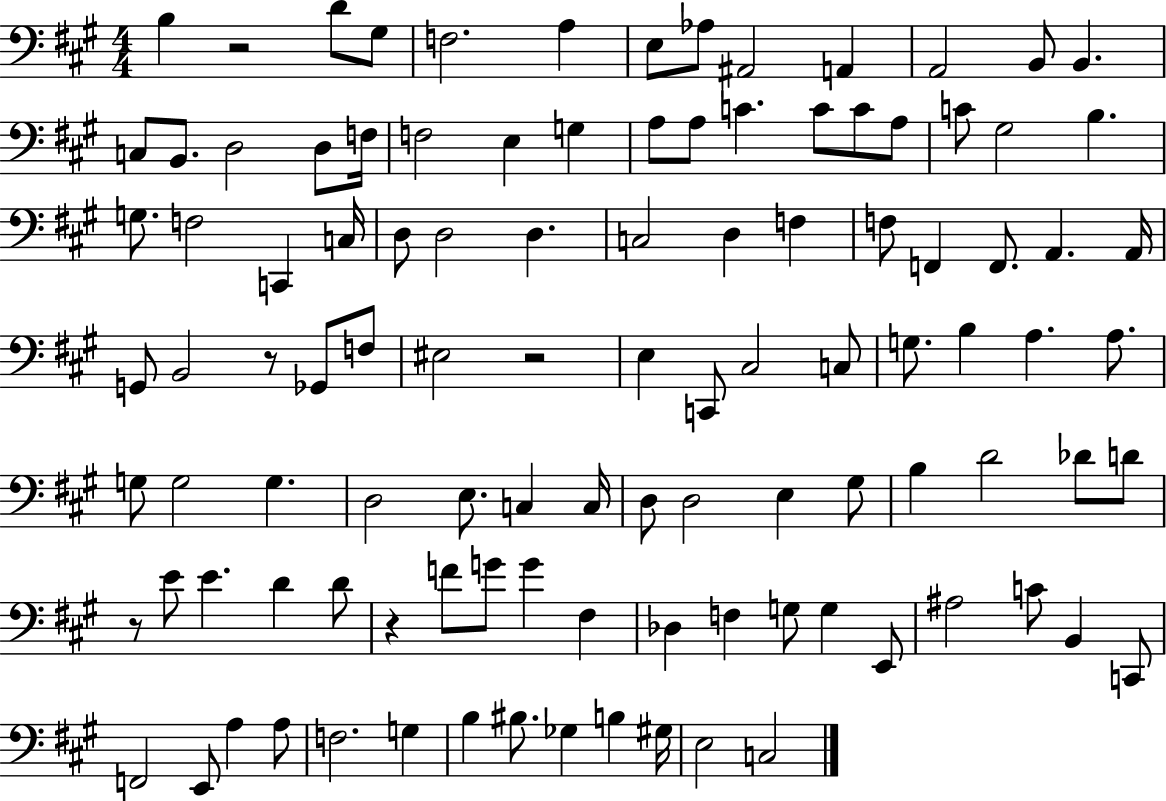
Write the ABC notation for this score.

X:1
T:
M:4/4
L:1/8
K:A clef=bass
B,2 z4 D G, | =F,6 A,2 | E, _A, ^A,,4 =A,,2 | A,,4 B,, B,,3 |
=C, B,,3/2 D,4 D, =F,/2 | =F,4 E,2 =G,2 | A, A, =C3 =C =C A, | =C G,4 B,3 |
=G,3/2 =F,4 =C,,2 =C,/2 | D, D,4 D,3 | =C,4 D,2 =F,2 | =F, =F,,2 =F,,3/2 A,,3 A,,/2 |
=G,, B,,4 z _G,, =F, | ^E,4 z4 | E,2 =C,, ^C,4 =C, | =G,3/2 B,2 A,3 A,3/2 |
=G, =G,4 =G,3 | D,4 E,3/2 =C,2 =C,/2 | D, D,4 E,2 G, | B,2 D4 _D =D |
z E E3 D2 D | z2 =F =G =G2 ^F,2 | _D,2 =F,2 =G, =G,2 E,, | ^A,4 =C B,,2 =C,, |
=F,,4 E,, A,2 A, | =F,6 =G,2 | B,2 ^B,3/2 _G,2 =B,2 ^G,/2 | E,4 =C,4 |]